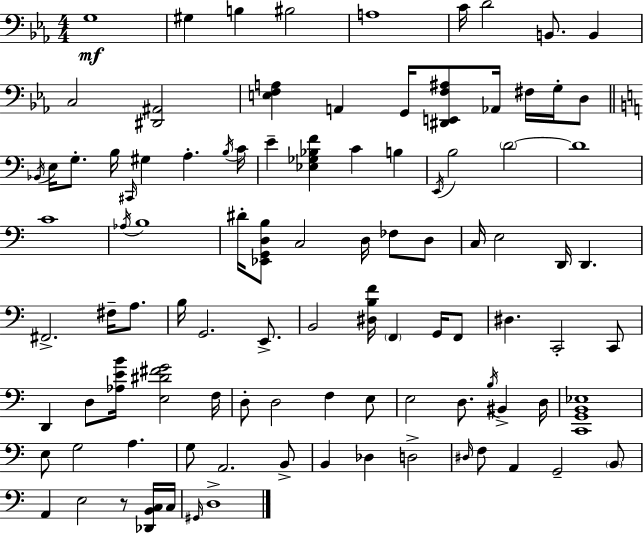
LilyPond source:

{
  \clef bass
  \numericTimeSignature
  \time 4/4
  \key c \minor
  g1\mf | gis4 b4 bis2 | a1 | c'16 d'2 b,8. b,4 | \break c2 <dis, ais,>2 | <e f a>4 a,4 g,16 <dis, e, f ais>8 aes,16 fis16 g16-. d8 | \bar "||" \break \key c \major \acciaccatura { bes,16 } e16 g8.-. b16 \grace { cis,16 } gis4 a4.-. \acciaccatura { b16 } c'16 | e'4-- <ees ges bes f'>4 c'4 b4 | \acciaccatura { e,16 } b2 \parenthesize d'2~ | d'1 | \break c'1 | \acciaccatura { aes16 } b1 | dis'16-. <ees, g, d b>8 c2 d16 fes8 d8 | c16 e2 d,16 d,4. | \break fis,2.-> fis16-- a8. | b16 g,2. e,8.-> | b,2 <dis b f'>16 \parenthesize f,4 g,16 f,8 | dis4. c,2-. c,8 | \break d,4 d8 <aes e' b'>16 <e dis' fis' g'>2 f16 | d8-. d2 f4 e8 | e2 d8. \acciaccatura { b16 } bis,4-> d16 | <c, g, b, ees>1 | \break e8 g2 a4. | g8 a,2. b,8-> | b,4 des4 d2-> | \grace { dis16 } f8 a,4 g,2-- \parenthesize b,8 | \break a,4 e2 r8 <des, b, c>16 c16 | \grace { gis,16 } d1-> | \bar "|."
}